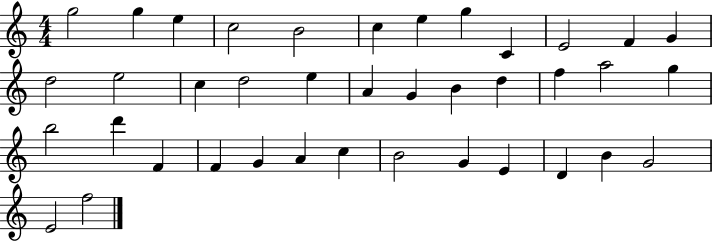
G5/h G5/q E5/q C5/h B4/h C5/q E5/q G5/q C4/q E4/h F4/q G4/q D5/h E5/h C5/q D5/h E5/q A4/q G4/q B4/q D5/q F5/q A5/h G5/q B5/h D6/q F4/q F4/q G4/q A4/q C5/q B4/h G4/q E4/q D4/q B4/q G4/h E4/h F5/h